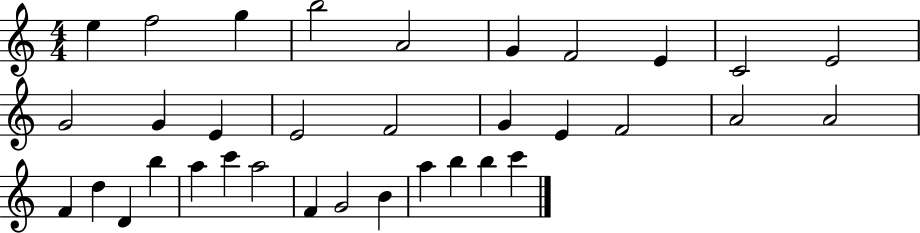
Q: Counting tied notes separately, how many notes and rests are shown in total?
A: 34